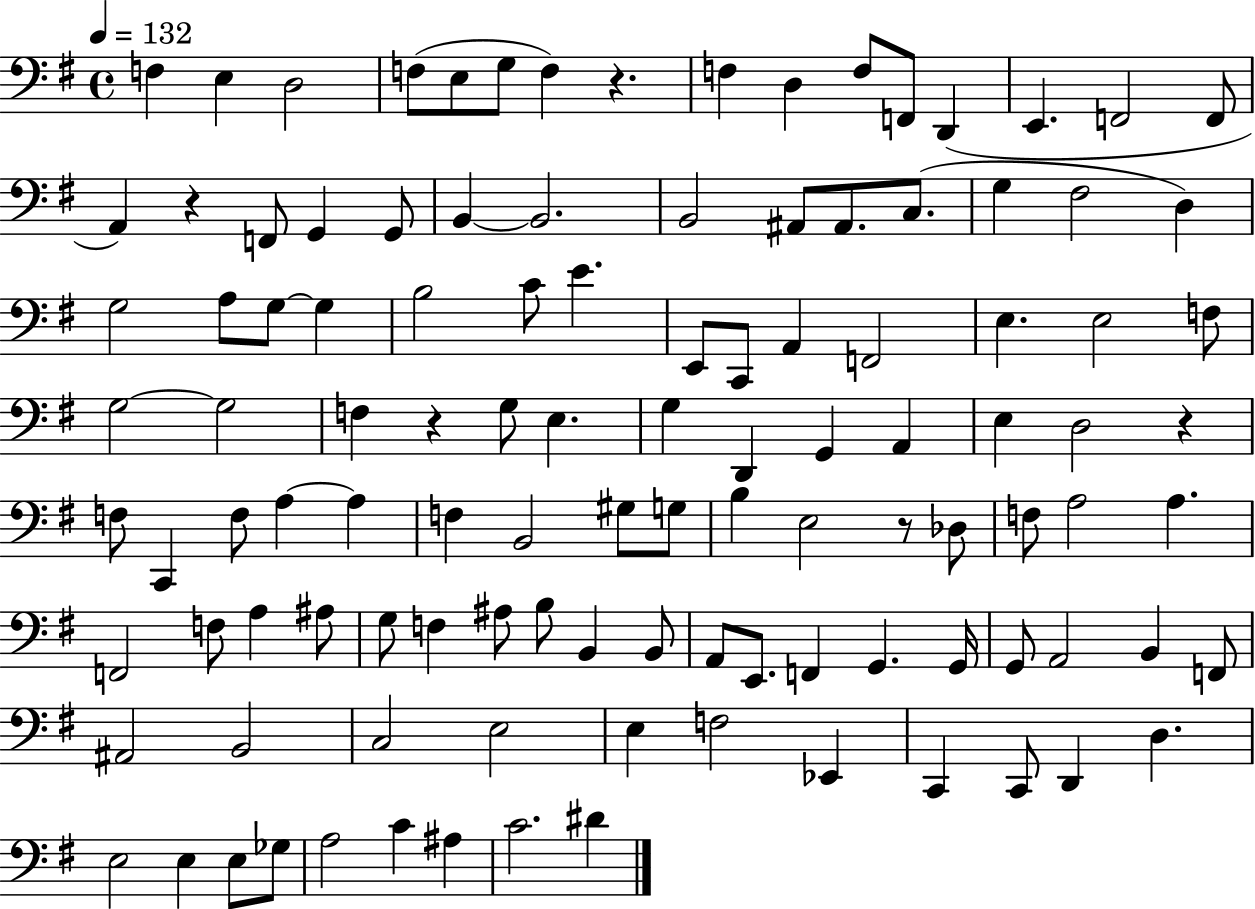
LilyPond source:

{
  \clef bass
  \time 4/4
  \defaultTimeSignature
  \key g \major
  \tempo 4 = 132
  f4 e4 d2 | f8( e8 g8 f4) r4. | f4 d4 f8 f,8 d,4( | e,4. f,2 f,8 | \break a,4) r4 f,8 g,4 g,8 | b,4~ b,2. | b,2 ais,8 ais,8. c8.( | g4 fis2 d4) | \break g2 a8 g8~ g4 | b2 c'8 e'4. | e,8 c,8 a,4 f,2 | e4. e2 f8 | \break g2~ g2 | f4 r4 g8 e4. | g4 d,4 g,4 a,4 | e4 d2 r4 | \break f8 c,4 f8 a4~ a4 | f4 b,2 gis8 g8 | b4 e2 r8 des8 | f8 a2 a4. | \break f,2 f8 a4 ais8 | g8 f4 ais8 b8 b,4 b,8 | a,8 e,8. f,4 g,4. g,16 | g,8 a,2 b,4 f,8 | \break ais,2 b,2 | c2 e2 | e4 f2 ees,4 | c,4 c,8 d,4 d4. | \break e2 e4 e8 ges8 | a2 c'4 ais4 | c'2. dis'4 | \bar "|."
}